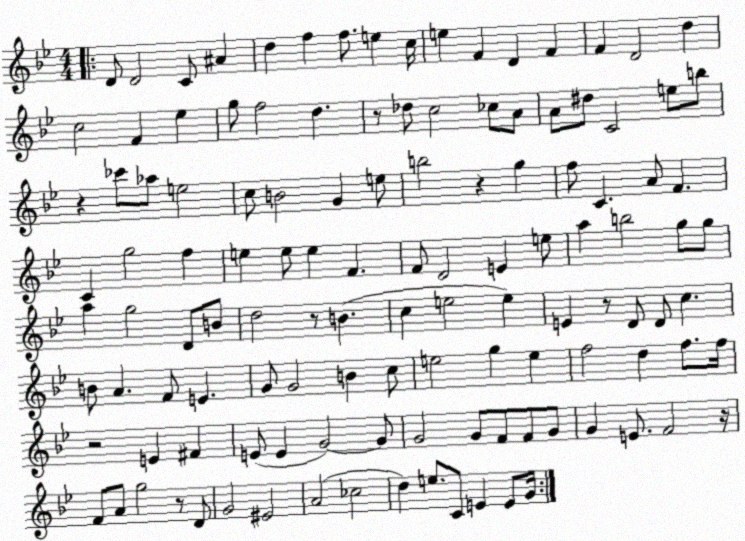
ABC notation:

X:1
T:
M:4/4
L:1/8
K:Bb
|: D D4 C ^A2 | d2 f2 f3/2 =e2 c/2 | =e2 F2 D2 F2 | F2 D4 d2 |
c4 F2 e2 | g f4 d3 | z _d c4 _c A | A ^d C4 =e =b |
z2 _c' _a =e4 | c =B4 G2 =e | =b4 z2 g2 | f C3 A F3 |
C2 g4 f2 | =e2 =e =e2 F3 | F D4 =E2 =e | a2 =b4 g g |
a2 g4 D =B | d4 z (=B3 | c2 =e4 =e2) | =E2 z D D c3 |
=B A3 F =E3 | G G4 =B2 c | =e4 g2 =e2 | f4 d2 f3/2 f/2 |
z4 =E2 ^F2 | (=E =E2 G4-) G | G4 G F F G | G2 =E3/2 F4 z/2 |
F A g4 z D | G4 ^E4 | (A4 _c4 | d2) =e3/2 C =E2 =E G/2 :|